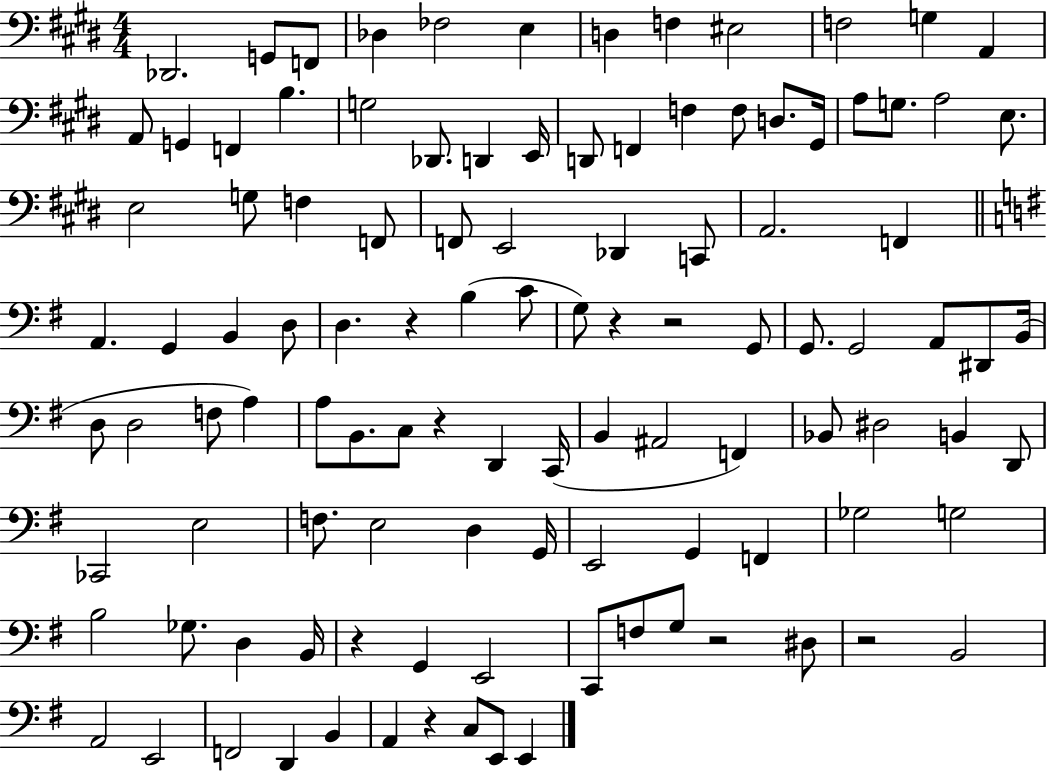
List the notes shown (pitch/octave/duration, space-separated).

Db2/h. G2/e F2/e Db3/q Fb3/h E3/q D3/q F3/q E#3/h F3/h G3/q A2/q A2/e G2/q F2/q B3/q. G3/h Db2/e. D2/q E2/s D2/e F2/q F3/q F3/e D3/e. G#2/s A3/e G3/e. A3/h E3/e. E3/h G3/e F3/q F2/e F2/e E2/h Db2/q C2/e A2/h. F2/q A2/q. G2/q B2/q D3/e D3/q. R/q B3/q C4/e G3/e R/q R/h G2/e G2/e. G2/h A2/e D#2/e B2/s D3/e D3/h F3/e A3/q A3/e B2/e. C3/e R/q D2/q C2/s B2/q A#2/h F2/q Bb2/e D#3/h B2/q D2/e Cb2/h E3/h F3/e. E3/h D3/q G2/s E2/h G2/q F2/q Gb3/h G3/h B3/h Gb3/e. D3/q B2/s R/q G2/q E2/h C2/e F3/e G3/e R/h D#3/e R/h B2/h A2/h E2/h F2/h D2/q B2/q A2/q R/q C3/e E2/e E2/q